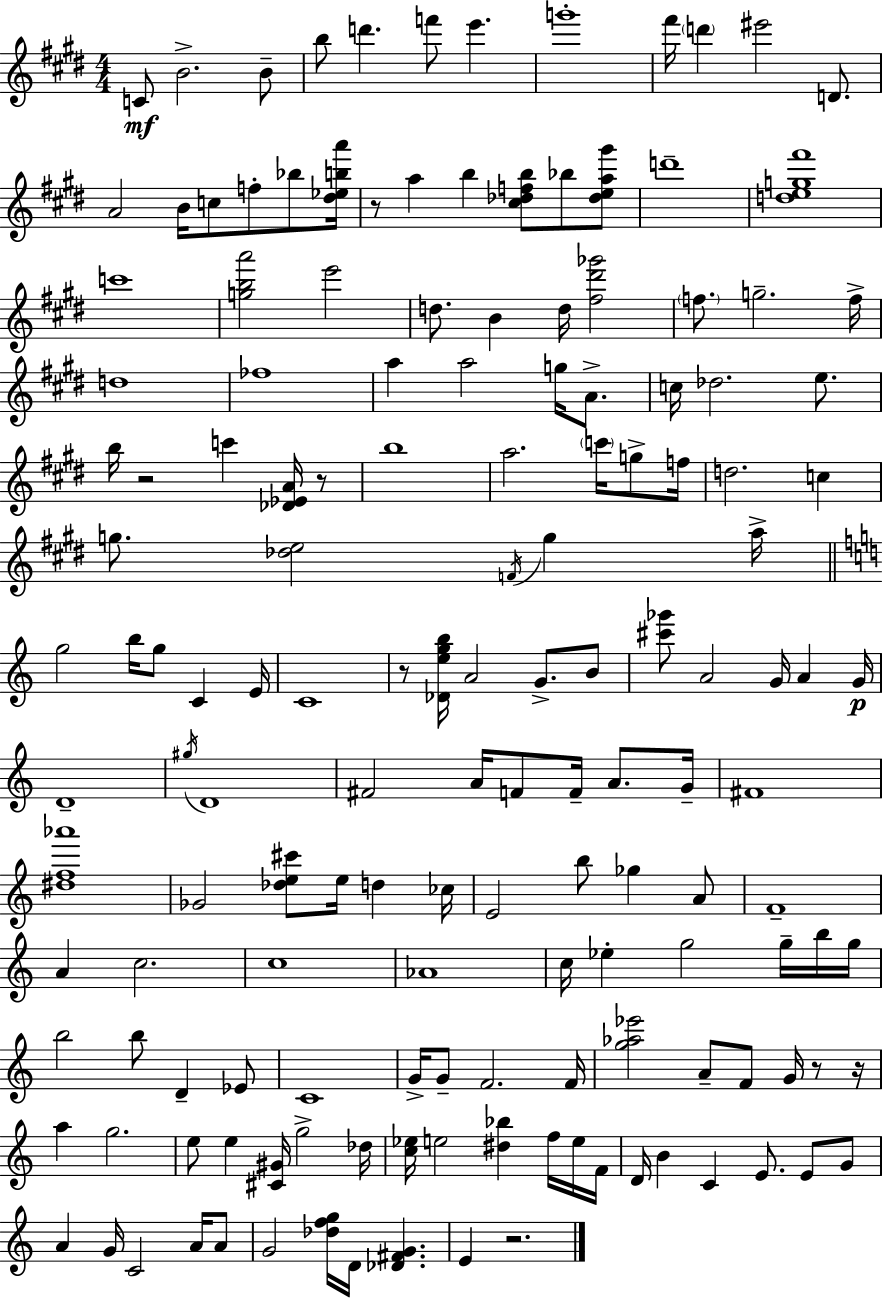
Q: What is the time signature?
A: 4/4